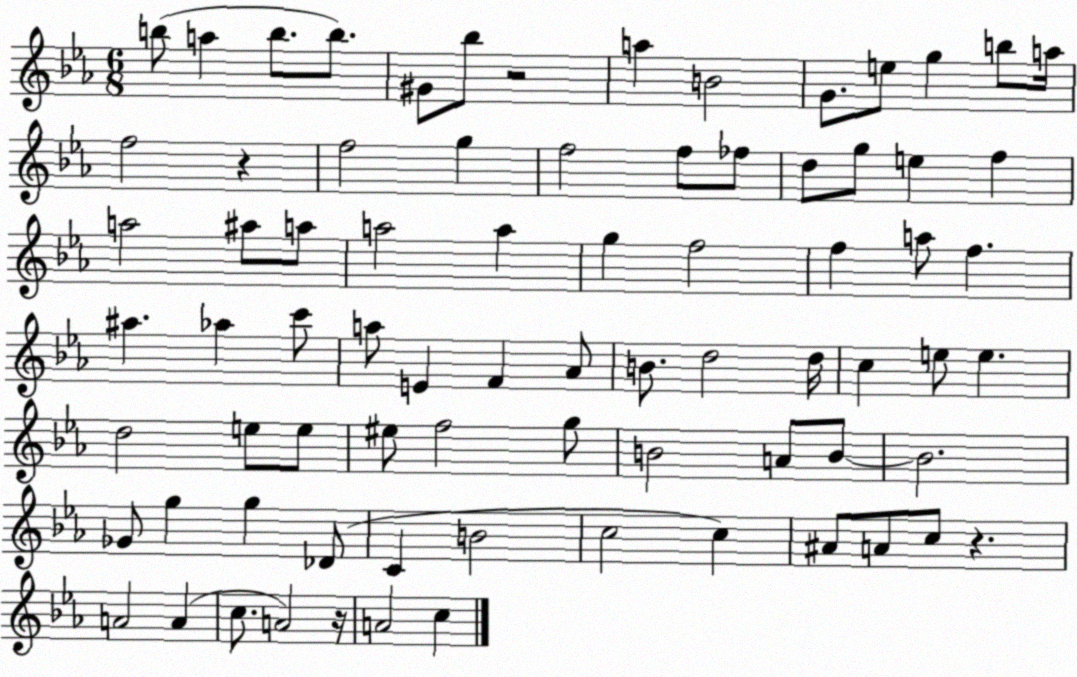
X:1
T:
M:6/8
L:1/8
K:Eb
(=b =a2 =b3/2 =b3/2) | ^G b z4 | =a2 =B4 | G3/2 =e g2 =b =a/2 |
f4 z2 | f4 g2 | f4 f _f | d g =e2 f2 |
=a4 ^a =a | =a4 =a2 | g2 f4 | f2 =a f3 |
^a3 _a2 c' | =a =E2 F2 _A | =B3/2 d4 d/2 | c2 =e =e3 |
d4 =e =e | ^e f4 g | =B4 =A =B- | =B6 |
_G =g2 =g2 (_D | C2 =B4 | c4 c2) | ^A =A c z3 |
=A4 (=A2 | c3/2 =A4) z/2 | =A4 c2 |]